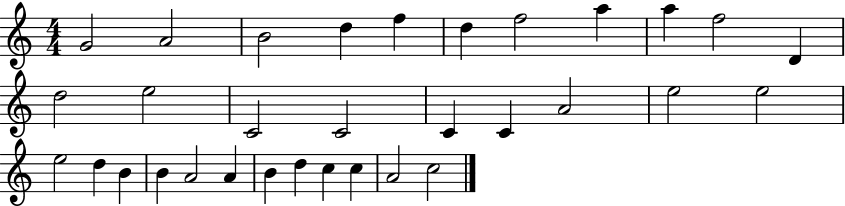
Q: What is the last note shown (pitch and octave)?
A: C5